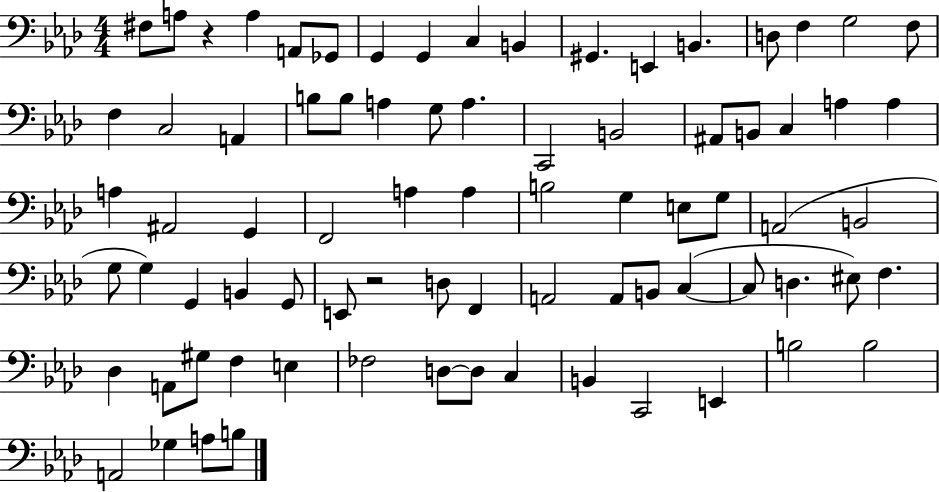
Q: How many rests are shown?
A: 2